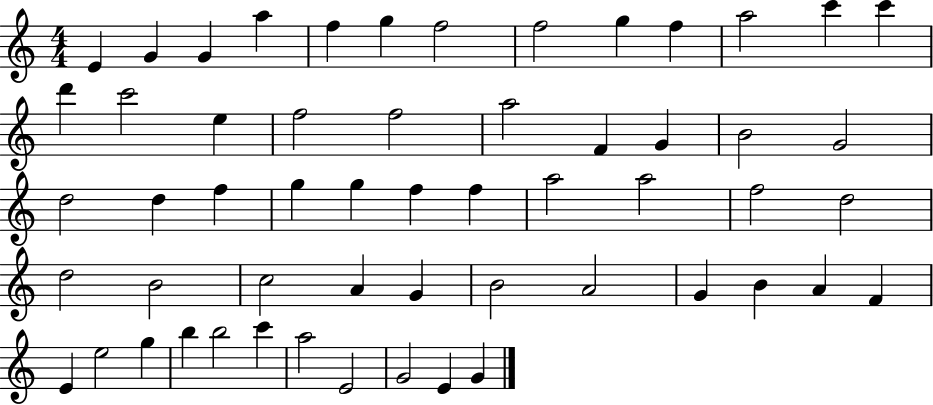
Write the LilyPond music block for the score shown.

{
  \clef treble
  \numericTimeSignature
  \time 4/4
  \key c \major
  e'4 g'4 g'4 a''4 | f''4 g''4 f''2 | f''2 g''4 f''4 | a''2 c'''4 c'''4 | \break d'''4 c'''2 e''4 | f''2 f''2 | a''2 f'4 g'4 | b'2 g'2 | \break d''2 d''4 f''4 | g''4 g''4 f''4 f''4 | a''2 a''2 | f''2 d''2 | \break d''2 b'2 | c''2 a'4 g'4 | b'2 a'2 | g'4 b'4 a'4 f'4 | \break e'4 e''2 g''4 | b''4 b''2 c'''4 | a''2 e'2 | g'2 e'4 g'4 | \break \bar "|."
}